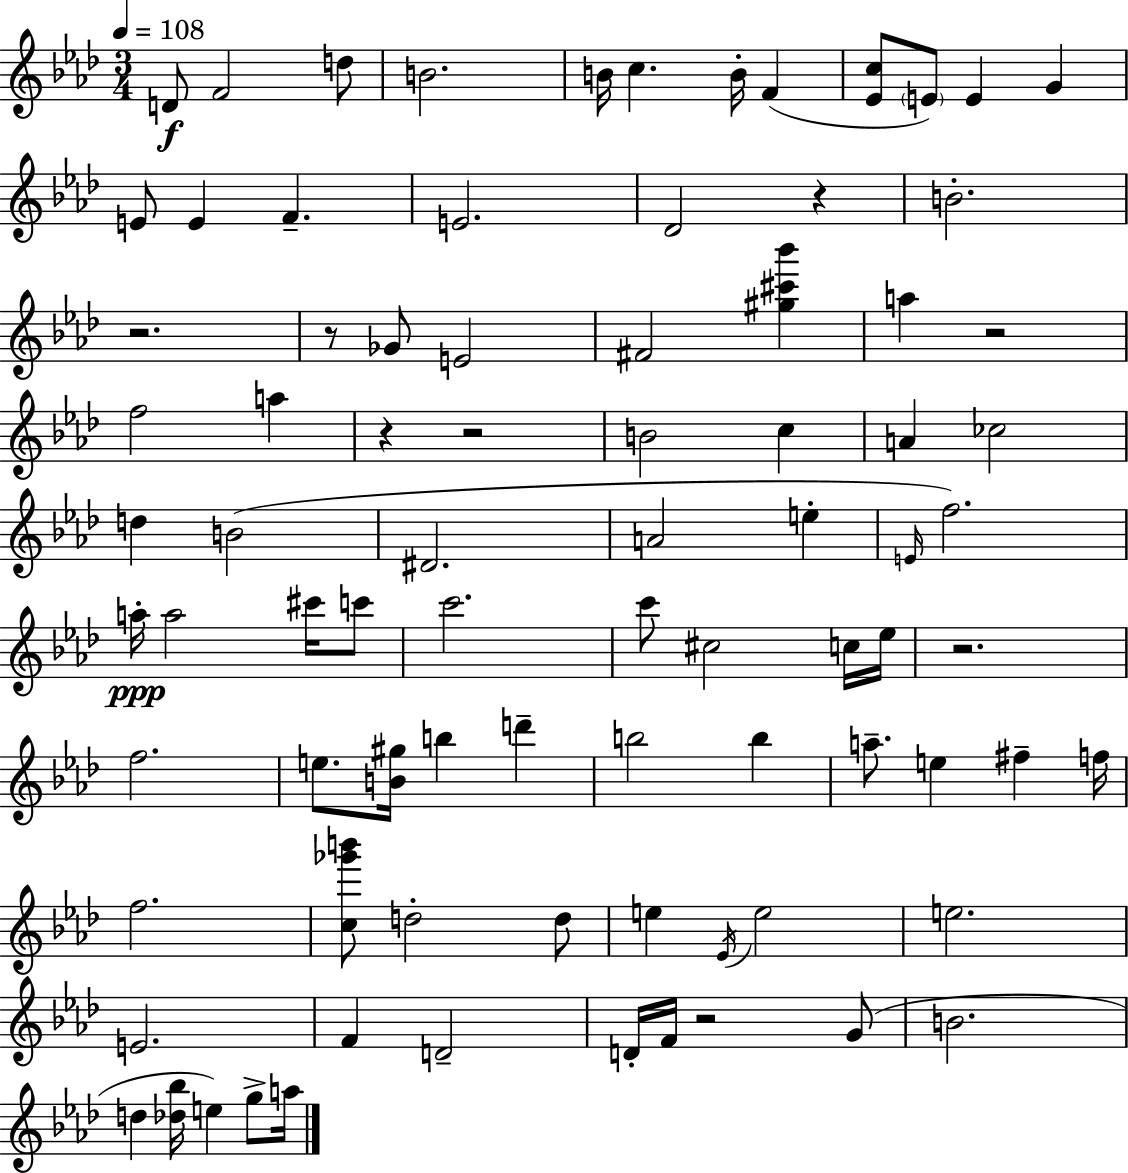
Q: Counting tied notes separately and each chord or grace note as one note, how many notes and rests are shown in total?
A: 84